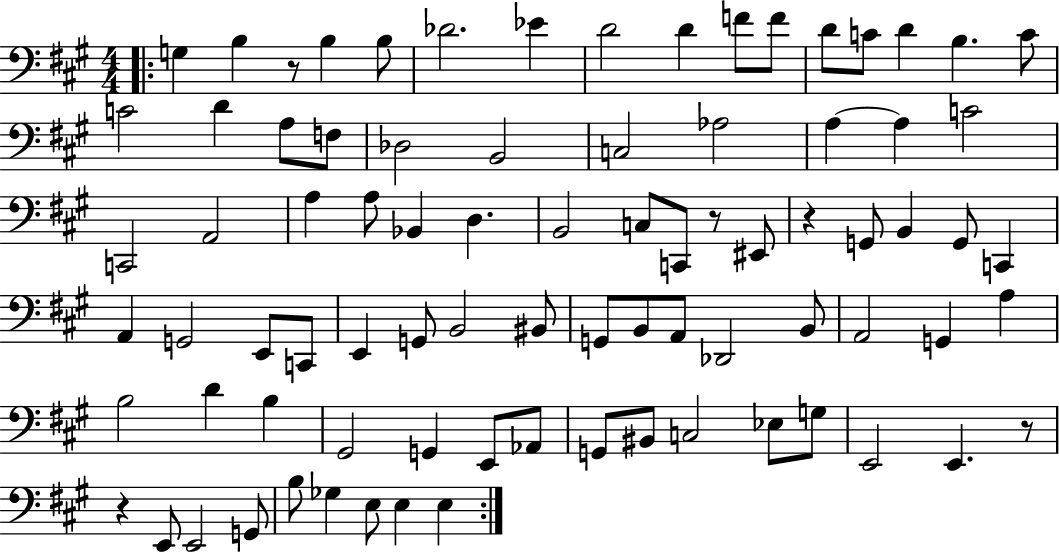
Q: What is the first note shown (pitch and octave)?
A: G3